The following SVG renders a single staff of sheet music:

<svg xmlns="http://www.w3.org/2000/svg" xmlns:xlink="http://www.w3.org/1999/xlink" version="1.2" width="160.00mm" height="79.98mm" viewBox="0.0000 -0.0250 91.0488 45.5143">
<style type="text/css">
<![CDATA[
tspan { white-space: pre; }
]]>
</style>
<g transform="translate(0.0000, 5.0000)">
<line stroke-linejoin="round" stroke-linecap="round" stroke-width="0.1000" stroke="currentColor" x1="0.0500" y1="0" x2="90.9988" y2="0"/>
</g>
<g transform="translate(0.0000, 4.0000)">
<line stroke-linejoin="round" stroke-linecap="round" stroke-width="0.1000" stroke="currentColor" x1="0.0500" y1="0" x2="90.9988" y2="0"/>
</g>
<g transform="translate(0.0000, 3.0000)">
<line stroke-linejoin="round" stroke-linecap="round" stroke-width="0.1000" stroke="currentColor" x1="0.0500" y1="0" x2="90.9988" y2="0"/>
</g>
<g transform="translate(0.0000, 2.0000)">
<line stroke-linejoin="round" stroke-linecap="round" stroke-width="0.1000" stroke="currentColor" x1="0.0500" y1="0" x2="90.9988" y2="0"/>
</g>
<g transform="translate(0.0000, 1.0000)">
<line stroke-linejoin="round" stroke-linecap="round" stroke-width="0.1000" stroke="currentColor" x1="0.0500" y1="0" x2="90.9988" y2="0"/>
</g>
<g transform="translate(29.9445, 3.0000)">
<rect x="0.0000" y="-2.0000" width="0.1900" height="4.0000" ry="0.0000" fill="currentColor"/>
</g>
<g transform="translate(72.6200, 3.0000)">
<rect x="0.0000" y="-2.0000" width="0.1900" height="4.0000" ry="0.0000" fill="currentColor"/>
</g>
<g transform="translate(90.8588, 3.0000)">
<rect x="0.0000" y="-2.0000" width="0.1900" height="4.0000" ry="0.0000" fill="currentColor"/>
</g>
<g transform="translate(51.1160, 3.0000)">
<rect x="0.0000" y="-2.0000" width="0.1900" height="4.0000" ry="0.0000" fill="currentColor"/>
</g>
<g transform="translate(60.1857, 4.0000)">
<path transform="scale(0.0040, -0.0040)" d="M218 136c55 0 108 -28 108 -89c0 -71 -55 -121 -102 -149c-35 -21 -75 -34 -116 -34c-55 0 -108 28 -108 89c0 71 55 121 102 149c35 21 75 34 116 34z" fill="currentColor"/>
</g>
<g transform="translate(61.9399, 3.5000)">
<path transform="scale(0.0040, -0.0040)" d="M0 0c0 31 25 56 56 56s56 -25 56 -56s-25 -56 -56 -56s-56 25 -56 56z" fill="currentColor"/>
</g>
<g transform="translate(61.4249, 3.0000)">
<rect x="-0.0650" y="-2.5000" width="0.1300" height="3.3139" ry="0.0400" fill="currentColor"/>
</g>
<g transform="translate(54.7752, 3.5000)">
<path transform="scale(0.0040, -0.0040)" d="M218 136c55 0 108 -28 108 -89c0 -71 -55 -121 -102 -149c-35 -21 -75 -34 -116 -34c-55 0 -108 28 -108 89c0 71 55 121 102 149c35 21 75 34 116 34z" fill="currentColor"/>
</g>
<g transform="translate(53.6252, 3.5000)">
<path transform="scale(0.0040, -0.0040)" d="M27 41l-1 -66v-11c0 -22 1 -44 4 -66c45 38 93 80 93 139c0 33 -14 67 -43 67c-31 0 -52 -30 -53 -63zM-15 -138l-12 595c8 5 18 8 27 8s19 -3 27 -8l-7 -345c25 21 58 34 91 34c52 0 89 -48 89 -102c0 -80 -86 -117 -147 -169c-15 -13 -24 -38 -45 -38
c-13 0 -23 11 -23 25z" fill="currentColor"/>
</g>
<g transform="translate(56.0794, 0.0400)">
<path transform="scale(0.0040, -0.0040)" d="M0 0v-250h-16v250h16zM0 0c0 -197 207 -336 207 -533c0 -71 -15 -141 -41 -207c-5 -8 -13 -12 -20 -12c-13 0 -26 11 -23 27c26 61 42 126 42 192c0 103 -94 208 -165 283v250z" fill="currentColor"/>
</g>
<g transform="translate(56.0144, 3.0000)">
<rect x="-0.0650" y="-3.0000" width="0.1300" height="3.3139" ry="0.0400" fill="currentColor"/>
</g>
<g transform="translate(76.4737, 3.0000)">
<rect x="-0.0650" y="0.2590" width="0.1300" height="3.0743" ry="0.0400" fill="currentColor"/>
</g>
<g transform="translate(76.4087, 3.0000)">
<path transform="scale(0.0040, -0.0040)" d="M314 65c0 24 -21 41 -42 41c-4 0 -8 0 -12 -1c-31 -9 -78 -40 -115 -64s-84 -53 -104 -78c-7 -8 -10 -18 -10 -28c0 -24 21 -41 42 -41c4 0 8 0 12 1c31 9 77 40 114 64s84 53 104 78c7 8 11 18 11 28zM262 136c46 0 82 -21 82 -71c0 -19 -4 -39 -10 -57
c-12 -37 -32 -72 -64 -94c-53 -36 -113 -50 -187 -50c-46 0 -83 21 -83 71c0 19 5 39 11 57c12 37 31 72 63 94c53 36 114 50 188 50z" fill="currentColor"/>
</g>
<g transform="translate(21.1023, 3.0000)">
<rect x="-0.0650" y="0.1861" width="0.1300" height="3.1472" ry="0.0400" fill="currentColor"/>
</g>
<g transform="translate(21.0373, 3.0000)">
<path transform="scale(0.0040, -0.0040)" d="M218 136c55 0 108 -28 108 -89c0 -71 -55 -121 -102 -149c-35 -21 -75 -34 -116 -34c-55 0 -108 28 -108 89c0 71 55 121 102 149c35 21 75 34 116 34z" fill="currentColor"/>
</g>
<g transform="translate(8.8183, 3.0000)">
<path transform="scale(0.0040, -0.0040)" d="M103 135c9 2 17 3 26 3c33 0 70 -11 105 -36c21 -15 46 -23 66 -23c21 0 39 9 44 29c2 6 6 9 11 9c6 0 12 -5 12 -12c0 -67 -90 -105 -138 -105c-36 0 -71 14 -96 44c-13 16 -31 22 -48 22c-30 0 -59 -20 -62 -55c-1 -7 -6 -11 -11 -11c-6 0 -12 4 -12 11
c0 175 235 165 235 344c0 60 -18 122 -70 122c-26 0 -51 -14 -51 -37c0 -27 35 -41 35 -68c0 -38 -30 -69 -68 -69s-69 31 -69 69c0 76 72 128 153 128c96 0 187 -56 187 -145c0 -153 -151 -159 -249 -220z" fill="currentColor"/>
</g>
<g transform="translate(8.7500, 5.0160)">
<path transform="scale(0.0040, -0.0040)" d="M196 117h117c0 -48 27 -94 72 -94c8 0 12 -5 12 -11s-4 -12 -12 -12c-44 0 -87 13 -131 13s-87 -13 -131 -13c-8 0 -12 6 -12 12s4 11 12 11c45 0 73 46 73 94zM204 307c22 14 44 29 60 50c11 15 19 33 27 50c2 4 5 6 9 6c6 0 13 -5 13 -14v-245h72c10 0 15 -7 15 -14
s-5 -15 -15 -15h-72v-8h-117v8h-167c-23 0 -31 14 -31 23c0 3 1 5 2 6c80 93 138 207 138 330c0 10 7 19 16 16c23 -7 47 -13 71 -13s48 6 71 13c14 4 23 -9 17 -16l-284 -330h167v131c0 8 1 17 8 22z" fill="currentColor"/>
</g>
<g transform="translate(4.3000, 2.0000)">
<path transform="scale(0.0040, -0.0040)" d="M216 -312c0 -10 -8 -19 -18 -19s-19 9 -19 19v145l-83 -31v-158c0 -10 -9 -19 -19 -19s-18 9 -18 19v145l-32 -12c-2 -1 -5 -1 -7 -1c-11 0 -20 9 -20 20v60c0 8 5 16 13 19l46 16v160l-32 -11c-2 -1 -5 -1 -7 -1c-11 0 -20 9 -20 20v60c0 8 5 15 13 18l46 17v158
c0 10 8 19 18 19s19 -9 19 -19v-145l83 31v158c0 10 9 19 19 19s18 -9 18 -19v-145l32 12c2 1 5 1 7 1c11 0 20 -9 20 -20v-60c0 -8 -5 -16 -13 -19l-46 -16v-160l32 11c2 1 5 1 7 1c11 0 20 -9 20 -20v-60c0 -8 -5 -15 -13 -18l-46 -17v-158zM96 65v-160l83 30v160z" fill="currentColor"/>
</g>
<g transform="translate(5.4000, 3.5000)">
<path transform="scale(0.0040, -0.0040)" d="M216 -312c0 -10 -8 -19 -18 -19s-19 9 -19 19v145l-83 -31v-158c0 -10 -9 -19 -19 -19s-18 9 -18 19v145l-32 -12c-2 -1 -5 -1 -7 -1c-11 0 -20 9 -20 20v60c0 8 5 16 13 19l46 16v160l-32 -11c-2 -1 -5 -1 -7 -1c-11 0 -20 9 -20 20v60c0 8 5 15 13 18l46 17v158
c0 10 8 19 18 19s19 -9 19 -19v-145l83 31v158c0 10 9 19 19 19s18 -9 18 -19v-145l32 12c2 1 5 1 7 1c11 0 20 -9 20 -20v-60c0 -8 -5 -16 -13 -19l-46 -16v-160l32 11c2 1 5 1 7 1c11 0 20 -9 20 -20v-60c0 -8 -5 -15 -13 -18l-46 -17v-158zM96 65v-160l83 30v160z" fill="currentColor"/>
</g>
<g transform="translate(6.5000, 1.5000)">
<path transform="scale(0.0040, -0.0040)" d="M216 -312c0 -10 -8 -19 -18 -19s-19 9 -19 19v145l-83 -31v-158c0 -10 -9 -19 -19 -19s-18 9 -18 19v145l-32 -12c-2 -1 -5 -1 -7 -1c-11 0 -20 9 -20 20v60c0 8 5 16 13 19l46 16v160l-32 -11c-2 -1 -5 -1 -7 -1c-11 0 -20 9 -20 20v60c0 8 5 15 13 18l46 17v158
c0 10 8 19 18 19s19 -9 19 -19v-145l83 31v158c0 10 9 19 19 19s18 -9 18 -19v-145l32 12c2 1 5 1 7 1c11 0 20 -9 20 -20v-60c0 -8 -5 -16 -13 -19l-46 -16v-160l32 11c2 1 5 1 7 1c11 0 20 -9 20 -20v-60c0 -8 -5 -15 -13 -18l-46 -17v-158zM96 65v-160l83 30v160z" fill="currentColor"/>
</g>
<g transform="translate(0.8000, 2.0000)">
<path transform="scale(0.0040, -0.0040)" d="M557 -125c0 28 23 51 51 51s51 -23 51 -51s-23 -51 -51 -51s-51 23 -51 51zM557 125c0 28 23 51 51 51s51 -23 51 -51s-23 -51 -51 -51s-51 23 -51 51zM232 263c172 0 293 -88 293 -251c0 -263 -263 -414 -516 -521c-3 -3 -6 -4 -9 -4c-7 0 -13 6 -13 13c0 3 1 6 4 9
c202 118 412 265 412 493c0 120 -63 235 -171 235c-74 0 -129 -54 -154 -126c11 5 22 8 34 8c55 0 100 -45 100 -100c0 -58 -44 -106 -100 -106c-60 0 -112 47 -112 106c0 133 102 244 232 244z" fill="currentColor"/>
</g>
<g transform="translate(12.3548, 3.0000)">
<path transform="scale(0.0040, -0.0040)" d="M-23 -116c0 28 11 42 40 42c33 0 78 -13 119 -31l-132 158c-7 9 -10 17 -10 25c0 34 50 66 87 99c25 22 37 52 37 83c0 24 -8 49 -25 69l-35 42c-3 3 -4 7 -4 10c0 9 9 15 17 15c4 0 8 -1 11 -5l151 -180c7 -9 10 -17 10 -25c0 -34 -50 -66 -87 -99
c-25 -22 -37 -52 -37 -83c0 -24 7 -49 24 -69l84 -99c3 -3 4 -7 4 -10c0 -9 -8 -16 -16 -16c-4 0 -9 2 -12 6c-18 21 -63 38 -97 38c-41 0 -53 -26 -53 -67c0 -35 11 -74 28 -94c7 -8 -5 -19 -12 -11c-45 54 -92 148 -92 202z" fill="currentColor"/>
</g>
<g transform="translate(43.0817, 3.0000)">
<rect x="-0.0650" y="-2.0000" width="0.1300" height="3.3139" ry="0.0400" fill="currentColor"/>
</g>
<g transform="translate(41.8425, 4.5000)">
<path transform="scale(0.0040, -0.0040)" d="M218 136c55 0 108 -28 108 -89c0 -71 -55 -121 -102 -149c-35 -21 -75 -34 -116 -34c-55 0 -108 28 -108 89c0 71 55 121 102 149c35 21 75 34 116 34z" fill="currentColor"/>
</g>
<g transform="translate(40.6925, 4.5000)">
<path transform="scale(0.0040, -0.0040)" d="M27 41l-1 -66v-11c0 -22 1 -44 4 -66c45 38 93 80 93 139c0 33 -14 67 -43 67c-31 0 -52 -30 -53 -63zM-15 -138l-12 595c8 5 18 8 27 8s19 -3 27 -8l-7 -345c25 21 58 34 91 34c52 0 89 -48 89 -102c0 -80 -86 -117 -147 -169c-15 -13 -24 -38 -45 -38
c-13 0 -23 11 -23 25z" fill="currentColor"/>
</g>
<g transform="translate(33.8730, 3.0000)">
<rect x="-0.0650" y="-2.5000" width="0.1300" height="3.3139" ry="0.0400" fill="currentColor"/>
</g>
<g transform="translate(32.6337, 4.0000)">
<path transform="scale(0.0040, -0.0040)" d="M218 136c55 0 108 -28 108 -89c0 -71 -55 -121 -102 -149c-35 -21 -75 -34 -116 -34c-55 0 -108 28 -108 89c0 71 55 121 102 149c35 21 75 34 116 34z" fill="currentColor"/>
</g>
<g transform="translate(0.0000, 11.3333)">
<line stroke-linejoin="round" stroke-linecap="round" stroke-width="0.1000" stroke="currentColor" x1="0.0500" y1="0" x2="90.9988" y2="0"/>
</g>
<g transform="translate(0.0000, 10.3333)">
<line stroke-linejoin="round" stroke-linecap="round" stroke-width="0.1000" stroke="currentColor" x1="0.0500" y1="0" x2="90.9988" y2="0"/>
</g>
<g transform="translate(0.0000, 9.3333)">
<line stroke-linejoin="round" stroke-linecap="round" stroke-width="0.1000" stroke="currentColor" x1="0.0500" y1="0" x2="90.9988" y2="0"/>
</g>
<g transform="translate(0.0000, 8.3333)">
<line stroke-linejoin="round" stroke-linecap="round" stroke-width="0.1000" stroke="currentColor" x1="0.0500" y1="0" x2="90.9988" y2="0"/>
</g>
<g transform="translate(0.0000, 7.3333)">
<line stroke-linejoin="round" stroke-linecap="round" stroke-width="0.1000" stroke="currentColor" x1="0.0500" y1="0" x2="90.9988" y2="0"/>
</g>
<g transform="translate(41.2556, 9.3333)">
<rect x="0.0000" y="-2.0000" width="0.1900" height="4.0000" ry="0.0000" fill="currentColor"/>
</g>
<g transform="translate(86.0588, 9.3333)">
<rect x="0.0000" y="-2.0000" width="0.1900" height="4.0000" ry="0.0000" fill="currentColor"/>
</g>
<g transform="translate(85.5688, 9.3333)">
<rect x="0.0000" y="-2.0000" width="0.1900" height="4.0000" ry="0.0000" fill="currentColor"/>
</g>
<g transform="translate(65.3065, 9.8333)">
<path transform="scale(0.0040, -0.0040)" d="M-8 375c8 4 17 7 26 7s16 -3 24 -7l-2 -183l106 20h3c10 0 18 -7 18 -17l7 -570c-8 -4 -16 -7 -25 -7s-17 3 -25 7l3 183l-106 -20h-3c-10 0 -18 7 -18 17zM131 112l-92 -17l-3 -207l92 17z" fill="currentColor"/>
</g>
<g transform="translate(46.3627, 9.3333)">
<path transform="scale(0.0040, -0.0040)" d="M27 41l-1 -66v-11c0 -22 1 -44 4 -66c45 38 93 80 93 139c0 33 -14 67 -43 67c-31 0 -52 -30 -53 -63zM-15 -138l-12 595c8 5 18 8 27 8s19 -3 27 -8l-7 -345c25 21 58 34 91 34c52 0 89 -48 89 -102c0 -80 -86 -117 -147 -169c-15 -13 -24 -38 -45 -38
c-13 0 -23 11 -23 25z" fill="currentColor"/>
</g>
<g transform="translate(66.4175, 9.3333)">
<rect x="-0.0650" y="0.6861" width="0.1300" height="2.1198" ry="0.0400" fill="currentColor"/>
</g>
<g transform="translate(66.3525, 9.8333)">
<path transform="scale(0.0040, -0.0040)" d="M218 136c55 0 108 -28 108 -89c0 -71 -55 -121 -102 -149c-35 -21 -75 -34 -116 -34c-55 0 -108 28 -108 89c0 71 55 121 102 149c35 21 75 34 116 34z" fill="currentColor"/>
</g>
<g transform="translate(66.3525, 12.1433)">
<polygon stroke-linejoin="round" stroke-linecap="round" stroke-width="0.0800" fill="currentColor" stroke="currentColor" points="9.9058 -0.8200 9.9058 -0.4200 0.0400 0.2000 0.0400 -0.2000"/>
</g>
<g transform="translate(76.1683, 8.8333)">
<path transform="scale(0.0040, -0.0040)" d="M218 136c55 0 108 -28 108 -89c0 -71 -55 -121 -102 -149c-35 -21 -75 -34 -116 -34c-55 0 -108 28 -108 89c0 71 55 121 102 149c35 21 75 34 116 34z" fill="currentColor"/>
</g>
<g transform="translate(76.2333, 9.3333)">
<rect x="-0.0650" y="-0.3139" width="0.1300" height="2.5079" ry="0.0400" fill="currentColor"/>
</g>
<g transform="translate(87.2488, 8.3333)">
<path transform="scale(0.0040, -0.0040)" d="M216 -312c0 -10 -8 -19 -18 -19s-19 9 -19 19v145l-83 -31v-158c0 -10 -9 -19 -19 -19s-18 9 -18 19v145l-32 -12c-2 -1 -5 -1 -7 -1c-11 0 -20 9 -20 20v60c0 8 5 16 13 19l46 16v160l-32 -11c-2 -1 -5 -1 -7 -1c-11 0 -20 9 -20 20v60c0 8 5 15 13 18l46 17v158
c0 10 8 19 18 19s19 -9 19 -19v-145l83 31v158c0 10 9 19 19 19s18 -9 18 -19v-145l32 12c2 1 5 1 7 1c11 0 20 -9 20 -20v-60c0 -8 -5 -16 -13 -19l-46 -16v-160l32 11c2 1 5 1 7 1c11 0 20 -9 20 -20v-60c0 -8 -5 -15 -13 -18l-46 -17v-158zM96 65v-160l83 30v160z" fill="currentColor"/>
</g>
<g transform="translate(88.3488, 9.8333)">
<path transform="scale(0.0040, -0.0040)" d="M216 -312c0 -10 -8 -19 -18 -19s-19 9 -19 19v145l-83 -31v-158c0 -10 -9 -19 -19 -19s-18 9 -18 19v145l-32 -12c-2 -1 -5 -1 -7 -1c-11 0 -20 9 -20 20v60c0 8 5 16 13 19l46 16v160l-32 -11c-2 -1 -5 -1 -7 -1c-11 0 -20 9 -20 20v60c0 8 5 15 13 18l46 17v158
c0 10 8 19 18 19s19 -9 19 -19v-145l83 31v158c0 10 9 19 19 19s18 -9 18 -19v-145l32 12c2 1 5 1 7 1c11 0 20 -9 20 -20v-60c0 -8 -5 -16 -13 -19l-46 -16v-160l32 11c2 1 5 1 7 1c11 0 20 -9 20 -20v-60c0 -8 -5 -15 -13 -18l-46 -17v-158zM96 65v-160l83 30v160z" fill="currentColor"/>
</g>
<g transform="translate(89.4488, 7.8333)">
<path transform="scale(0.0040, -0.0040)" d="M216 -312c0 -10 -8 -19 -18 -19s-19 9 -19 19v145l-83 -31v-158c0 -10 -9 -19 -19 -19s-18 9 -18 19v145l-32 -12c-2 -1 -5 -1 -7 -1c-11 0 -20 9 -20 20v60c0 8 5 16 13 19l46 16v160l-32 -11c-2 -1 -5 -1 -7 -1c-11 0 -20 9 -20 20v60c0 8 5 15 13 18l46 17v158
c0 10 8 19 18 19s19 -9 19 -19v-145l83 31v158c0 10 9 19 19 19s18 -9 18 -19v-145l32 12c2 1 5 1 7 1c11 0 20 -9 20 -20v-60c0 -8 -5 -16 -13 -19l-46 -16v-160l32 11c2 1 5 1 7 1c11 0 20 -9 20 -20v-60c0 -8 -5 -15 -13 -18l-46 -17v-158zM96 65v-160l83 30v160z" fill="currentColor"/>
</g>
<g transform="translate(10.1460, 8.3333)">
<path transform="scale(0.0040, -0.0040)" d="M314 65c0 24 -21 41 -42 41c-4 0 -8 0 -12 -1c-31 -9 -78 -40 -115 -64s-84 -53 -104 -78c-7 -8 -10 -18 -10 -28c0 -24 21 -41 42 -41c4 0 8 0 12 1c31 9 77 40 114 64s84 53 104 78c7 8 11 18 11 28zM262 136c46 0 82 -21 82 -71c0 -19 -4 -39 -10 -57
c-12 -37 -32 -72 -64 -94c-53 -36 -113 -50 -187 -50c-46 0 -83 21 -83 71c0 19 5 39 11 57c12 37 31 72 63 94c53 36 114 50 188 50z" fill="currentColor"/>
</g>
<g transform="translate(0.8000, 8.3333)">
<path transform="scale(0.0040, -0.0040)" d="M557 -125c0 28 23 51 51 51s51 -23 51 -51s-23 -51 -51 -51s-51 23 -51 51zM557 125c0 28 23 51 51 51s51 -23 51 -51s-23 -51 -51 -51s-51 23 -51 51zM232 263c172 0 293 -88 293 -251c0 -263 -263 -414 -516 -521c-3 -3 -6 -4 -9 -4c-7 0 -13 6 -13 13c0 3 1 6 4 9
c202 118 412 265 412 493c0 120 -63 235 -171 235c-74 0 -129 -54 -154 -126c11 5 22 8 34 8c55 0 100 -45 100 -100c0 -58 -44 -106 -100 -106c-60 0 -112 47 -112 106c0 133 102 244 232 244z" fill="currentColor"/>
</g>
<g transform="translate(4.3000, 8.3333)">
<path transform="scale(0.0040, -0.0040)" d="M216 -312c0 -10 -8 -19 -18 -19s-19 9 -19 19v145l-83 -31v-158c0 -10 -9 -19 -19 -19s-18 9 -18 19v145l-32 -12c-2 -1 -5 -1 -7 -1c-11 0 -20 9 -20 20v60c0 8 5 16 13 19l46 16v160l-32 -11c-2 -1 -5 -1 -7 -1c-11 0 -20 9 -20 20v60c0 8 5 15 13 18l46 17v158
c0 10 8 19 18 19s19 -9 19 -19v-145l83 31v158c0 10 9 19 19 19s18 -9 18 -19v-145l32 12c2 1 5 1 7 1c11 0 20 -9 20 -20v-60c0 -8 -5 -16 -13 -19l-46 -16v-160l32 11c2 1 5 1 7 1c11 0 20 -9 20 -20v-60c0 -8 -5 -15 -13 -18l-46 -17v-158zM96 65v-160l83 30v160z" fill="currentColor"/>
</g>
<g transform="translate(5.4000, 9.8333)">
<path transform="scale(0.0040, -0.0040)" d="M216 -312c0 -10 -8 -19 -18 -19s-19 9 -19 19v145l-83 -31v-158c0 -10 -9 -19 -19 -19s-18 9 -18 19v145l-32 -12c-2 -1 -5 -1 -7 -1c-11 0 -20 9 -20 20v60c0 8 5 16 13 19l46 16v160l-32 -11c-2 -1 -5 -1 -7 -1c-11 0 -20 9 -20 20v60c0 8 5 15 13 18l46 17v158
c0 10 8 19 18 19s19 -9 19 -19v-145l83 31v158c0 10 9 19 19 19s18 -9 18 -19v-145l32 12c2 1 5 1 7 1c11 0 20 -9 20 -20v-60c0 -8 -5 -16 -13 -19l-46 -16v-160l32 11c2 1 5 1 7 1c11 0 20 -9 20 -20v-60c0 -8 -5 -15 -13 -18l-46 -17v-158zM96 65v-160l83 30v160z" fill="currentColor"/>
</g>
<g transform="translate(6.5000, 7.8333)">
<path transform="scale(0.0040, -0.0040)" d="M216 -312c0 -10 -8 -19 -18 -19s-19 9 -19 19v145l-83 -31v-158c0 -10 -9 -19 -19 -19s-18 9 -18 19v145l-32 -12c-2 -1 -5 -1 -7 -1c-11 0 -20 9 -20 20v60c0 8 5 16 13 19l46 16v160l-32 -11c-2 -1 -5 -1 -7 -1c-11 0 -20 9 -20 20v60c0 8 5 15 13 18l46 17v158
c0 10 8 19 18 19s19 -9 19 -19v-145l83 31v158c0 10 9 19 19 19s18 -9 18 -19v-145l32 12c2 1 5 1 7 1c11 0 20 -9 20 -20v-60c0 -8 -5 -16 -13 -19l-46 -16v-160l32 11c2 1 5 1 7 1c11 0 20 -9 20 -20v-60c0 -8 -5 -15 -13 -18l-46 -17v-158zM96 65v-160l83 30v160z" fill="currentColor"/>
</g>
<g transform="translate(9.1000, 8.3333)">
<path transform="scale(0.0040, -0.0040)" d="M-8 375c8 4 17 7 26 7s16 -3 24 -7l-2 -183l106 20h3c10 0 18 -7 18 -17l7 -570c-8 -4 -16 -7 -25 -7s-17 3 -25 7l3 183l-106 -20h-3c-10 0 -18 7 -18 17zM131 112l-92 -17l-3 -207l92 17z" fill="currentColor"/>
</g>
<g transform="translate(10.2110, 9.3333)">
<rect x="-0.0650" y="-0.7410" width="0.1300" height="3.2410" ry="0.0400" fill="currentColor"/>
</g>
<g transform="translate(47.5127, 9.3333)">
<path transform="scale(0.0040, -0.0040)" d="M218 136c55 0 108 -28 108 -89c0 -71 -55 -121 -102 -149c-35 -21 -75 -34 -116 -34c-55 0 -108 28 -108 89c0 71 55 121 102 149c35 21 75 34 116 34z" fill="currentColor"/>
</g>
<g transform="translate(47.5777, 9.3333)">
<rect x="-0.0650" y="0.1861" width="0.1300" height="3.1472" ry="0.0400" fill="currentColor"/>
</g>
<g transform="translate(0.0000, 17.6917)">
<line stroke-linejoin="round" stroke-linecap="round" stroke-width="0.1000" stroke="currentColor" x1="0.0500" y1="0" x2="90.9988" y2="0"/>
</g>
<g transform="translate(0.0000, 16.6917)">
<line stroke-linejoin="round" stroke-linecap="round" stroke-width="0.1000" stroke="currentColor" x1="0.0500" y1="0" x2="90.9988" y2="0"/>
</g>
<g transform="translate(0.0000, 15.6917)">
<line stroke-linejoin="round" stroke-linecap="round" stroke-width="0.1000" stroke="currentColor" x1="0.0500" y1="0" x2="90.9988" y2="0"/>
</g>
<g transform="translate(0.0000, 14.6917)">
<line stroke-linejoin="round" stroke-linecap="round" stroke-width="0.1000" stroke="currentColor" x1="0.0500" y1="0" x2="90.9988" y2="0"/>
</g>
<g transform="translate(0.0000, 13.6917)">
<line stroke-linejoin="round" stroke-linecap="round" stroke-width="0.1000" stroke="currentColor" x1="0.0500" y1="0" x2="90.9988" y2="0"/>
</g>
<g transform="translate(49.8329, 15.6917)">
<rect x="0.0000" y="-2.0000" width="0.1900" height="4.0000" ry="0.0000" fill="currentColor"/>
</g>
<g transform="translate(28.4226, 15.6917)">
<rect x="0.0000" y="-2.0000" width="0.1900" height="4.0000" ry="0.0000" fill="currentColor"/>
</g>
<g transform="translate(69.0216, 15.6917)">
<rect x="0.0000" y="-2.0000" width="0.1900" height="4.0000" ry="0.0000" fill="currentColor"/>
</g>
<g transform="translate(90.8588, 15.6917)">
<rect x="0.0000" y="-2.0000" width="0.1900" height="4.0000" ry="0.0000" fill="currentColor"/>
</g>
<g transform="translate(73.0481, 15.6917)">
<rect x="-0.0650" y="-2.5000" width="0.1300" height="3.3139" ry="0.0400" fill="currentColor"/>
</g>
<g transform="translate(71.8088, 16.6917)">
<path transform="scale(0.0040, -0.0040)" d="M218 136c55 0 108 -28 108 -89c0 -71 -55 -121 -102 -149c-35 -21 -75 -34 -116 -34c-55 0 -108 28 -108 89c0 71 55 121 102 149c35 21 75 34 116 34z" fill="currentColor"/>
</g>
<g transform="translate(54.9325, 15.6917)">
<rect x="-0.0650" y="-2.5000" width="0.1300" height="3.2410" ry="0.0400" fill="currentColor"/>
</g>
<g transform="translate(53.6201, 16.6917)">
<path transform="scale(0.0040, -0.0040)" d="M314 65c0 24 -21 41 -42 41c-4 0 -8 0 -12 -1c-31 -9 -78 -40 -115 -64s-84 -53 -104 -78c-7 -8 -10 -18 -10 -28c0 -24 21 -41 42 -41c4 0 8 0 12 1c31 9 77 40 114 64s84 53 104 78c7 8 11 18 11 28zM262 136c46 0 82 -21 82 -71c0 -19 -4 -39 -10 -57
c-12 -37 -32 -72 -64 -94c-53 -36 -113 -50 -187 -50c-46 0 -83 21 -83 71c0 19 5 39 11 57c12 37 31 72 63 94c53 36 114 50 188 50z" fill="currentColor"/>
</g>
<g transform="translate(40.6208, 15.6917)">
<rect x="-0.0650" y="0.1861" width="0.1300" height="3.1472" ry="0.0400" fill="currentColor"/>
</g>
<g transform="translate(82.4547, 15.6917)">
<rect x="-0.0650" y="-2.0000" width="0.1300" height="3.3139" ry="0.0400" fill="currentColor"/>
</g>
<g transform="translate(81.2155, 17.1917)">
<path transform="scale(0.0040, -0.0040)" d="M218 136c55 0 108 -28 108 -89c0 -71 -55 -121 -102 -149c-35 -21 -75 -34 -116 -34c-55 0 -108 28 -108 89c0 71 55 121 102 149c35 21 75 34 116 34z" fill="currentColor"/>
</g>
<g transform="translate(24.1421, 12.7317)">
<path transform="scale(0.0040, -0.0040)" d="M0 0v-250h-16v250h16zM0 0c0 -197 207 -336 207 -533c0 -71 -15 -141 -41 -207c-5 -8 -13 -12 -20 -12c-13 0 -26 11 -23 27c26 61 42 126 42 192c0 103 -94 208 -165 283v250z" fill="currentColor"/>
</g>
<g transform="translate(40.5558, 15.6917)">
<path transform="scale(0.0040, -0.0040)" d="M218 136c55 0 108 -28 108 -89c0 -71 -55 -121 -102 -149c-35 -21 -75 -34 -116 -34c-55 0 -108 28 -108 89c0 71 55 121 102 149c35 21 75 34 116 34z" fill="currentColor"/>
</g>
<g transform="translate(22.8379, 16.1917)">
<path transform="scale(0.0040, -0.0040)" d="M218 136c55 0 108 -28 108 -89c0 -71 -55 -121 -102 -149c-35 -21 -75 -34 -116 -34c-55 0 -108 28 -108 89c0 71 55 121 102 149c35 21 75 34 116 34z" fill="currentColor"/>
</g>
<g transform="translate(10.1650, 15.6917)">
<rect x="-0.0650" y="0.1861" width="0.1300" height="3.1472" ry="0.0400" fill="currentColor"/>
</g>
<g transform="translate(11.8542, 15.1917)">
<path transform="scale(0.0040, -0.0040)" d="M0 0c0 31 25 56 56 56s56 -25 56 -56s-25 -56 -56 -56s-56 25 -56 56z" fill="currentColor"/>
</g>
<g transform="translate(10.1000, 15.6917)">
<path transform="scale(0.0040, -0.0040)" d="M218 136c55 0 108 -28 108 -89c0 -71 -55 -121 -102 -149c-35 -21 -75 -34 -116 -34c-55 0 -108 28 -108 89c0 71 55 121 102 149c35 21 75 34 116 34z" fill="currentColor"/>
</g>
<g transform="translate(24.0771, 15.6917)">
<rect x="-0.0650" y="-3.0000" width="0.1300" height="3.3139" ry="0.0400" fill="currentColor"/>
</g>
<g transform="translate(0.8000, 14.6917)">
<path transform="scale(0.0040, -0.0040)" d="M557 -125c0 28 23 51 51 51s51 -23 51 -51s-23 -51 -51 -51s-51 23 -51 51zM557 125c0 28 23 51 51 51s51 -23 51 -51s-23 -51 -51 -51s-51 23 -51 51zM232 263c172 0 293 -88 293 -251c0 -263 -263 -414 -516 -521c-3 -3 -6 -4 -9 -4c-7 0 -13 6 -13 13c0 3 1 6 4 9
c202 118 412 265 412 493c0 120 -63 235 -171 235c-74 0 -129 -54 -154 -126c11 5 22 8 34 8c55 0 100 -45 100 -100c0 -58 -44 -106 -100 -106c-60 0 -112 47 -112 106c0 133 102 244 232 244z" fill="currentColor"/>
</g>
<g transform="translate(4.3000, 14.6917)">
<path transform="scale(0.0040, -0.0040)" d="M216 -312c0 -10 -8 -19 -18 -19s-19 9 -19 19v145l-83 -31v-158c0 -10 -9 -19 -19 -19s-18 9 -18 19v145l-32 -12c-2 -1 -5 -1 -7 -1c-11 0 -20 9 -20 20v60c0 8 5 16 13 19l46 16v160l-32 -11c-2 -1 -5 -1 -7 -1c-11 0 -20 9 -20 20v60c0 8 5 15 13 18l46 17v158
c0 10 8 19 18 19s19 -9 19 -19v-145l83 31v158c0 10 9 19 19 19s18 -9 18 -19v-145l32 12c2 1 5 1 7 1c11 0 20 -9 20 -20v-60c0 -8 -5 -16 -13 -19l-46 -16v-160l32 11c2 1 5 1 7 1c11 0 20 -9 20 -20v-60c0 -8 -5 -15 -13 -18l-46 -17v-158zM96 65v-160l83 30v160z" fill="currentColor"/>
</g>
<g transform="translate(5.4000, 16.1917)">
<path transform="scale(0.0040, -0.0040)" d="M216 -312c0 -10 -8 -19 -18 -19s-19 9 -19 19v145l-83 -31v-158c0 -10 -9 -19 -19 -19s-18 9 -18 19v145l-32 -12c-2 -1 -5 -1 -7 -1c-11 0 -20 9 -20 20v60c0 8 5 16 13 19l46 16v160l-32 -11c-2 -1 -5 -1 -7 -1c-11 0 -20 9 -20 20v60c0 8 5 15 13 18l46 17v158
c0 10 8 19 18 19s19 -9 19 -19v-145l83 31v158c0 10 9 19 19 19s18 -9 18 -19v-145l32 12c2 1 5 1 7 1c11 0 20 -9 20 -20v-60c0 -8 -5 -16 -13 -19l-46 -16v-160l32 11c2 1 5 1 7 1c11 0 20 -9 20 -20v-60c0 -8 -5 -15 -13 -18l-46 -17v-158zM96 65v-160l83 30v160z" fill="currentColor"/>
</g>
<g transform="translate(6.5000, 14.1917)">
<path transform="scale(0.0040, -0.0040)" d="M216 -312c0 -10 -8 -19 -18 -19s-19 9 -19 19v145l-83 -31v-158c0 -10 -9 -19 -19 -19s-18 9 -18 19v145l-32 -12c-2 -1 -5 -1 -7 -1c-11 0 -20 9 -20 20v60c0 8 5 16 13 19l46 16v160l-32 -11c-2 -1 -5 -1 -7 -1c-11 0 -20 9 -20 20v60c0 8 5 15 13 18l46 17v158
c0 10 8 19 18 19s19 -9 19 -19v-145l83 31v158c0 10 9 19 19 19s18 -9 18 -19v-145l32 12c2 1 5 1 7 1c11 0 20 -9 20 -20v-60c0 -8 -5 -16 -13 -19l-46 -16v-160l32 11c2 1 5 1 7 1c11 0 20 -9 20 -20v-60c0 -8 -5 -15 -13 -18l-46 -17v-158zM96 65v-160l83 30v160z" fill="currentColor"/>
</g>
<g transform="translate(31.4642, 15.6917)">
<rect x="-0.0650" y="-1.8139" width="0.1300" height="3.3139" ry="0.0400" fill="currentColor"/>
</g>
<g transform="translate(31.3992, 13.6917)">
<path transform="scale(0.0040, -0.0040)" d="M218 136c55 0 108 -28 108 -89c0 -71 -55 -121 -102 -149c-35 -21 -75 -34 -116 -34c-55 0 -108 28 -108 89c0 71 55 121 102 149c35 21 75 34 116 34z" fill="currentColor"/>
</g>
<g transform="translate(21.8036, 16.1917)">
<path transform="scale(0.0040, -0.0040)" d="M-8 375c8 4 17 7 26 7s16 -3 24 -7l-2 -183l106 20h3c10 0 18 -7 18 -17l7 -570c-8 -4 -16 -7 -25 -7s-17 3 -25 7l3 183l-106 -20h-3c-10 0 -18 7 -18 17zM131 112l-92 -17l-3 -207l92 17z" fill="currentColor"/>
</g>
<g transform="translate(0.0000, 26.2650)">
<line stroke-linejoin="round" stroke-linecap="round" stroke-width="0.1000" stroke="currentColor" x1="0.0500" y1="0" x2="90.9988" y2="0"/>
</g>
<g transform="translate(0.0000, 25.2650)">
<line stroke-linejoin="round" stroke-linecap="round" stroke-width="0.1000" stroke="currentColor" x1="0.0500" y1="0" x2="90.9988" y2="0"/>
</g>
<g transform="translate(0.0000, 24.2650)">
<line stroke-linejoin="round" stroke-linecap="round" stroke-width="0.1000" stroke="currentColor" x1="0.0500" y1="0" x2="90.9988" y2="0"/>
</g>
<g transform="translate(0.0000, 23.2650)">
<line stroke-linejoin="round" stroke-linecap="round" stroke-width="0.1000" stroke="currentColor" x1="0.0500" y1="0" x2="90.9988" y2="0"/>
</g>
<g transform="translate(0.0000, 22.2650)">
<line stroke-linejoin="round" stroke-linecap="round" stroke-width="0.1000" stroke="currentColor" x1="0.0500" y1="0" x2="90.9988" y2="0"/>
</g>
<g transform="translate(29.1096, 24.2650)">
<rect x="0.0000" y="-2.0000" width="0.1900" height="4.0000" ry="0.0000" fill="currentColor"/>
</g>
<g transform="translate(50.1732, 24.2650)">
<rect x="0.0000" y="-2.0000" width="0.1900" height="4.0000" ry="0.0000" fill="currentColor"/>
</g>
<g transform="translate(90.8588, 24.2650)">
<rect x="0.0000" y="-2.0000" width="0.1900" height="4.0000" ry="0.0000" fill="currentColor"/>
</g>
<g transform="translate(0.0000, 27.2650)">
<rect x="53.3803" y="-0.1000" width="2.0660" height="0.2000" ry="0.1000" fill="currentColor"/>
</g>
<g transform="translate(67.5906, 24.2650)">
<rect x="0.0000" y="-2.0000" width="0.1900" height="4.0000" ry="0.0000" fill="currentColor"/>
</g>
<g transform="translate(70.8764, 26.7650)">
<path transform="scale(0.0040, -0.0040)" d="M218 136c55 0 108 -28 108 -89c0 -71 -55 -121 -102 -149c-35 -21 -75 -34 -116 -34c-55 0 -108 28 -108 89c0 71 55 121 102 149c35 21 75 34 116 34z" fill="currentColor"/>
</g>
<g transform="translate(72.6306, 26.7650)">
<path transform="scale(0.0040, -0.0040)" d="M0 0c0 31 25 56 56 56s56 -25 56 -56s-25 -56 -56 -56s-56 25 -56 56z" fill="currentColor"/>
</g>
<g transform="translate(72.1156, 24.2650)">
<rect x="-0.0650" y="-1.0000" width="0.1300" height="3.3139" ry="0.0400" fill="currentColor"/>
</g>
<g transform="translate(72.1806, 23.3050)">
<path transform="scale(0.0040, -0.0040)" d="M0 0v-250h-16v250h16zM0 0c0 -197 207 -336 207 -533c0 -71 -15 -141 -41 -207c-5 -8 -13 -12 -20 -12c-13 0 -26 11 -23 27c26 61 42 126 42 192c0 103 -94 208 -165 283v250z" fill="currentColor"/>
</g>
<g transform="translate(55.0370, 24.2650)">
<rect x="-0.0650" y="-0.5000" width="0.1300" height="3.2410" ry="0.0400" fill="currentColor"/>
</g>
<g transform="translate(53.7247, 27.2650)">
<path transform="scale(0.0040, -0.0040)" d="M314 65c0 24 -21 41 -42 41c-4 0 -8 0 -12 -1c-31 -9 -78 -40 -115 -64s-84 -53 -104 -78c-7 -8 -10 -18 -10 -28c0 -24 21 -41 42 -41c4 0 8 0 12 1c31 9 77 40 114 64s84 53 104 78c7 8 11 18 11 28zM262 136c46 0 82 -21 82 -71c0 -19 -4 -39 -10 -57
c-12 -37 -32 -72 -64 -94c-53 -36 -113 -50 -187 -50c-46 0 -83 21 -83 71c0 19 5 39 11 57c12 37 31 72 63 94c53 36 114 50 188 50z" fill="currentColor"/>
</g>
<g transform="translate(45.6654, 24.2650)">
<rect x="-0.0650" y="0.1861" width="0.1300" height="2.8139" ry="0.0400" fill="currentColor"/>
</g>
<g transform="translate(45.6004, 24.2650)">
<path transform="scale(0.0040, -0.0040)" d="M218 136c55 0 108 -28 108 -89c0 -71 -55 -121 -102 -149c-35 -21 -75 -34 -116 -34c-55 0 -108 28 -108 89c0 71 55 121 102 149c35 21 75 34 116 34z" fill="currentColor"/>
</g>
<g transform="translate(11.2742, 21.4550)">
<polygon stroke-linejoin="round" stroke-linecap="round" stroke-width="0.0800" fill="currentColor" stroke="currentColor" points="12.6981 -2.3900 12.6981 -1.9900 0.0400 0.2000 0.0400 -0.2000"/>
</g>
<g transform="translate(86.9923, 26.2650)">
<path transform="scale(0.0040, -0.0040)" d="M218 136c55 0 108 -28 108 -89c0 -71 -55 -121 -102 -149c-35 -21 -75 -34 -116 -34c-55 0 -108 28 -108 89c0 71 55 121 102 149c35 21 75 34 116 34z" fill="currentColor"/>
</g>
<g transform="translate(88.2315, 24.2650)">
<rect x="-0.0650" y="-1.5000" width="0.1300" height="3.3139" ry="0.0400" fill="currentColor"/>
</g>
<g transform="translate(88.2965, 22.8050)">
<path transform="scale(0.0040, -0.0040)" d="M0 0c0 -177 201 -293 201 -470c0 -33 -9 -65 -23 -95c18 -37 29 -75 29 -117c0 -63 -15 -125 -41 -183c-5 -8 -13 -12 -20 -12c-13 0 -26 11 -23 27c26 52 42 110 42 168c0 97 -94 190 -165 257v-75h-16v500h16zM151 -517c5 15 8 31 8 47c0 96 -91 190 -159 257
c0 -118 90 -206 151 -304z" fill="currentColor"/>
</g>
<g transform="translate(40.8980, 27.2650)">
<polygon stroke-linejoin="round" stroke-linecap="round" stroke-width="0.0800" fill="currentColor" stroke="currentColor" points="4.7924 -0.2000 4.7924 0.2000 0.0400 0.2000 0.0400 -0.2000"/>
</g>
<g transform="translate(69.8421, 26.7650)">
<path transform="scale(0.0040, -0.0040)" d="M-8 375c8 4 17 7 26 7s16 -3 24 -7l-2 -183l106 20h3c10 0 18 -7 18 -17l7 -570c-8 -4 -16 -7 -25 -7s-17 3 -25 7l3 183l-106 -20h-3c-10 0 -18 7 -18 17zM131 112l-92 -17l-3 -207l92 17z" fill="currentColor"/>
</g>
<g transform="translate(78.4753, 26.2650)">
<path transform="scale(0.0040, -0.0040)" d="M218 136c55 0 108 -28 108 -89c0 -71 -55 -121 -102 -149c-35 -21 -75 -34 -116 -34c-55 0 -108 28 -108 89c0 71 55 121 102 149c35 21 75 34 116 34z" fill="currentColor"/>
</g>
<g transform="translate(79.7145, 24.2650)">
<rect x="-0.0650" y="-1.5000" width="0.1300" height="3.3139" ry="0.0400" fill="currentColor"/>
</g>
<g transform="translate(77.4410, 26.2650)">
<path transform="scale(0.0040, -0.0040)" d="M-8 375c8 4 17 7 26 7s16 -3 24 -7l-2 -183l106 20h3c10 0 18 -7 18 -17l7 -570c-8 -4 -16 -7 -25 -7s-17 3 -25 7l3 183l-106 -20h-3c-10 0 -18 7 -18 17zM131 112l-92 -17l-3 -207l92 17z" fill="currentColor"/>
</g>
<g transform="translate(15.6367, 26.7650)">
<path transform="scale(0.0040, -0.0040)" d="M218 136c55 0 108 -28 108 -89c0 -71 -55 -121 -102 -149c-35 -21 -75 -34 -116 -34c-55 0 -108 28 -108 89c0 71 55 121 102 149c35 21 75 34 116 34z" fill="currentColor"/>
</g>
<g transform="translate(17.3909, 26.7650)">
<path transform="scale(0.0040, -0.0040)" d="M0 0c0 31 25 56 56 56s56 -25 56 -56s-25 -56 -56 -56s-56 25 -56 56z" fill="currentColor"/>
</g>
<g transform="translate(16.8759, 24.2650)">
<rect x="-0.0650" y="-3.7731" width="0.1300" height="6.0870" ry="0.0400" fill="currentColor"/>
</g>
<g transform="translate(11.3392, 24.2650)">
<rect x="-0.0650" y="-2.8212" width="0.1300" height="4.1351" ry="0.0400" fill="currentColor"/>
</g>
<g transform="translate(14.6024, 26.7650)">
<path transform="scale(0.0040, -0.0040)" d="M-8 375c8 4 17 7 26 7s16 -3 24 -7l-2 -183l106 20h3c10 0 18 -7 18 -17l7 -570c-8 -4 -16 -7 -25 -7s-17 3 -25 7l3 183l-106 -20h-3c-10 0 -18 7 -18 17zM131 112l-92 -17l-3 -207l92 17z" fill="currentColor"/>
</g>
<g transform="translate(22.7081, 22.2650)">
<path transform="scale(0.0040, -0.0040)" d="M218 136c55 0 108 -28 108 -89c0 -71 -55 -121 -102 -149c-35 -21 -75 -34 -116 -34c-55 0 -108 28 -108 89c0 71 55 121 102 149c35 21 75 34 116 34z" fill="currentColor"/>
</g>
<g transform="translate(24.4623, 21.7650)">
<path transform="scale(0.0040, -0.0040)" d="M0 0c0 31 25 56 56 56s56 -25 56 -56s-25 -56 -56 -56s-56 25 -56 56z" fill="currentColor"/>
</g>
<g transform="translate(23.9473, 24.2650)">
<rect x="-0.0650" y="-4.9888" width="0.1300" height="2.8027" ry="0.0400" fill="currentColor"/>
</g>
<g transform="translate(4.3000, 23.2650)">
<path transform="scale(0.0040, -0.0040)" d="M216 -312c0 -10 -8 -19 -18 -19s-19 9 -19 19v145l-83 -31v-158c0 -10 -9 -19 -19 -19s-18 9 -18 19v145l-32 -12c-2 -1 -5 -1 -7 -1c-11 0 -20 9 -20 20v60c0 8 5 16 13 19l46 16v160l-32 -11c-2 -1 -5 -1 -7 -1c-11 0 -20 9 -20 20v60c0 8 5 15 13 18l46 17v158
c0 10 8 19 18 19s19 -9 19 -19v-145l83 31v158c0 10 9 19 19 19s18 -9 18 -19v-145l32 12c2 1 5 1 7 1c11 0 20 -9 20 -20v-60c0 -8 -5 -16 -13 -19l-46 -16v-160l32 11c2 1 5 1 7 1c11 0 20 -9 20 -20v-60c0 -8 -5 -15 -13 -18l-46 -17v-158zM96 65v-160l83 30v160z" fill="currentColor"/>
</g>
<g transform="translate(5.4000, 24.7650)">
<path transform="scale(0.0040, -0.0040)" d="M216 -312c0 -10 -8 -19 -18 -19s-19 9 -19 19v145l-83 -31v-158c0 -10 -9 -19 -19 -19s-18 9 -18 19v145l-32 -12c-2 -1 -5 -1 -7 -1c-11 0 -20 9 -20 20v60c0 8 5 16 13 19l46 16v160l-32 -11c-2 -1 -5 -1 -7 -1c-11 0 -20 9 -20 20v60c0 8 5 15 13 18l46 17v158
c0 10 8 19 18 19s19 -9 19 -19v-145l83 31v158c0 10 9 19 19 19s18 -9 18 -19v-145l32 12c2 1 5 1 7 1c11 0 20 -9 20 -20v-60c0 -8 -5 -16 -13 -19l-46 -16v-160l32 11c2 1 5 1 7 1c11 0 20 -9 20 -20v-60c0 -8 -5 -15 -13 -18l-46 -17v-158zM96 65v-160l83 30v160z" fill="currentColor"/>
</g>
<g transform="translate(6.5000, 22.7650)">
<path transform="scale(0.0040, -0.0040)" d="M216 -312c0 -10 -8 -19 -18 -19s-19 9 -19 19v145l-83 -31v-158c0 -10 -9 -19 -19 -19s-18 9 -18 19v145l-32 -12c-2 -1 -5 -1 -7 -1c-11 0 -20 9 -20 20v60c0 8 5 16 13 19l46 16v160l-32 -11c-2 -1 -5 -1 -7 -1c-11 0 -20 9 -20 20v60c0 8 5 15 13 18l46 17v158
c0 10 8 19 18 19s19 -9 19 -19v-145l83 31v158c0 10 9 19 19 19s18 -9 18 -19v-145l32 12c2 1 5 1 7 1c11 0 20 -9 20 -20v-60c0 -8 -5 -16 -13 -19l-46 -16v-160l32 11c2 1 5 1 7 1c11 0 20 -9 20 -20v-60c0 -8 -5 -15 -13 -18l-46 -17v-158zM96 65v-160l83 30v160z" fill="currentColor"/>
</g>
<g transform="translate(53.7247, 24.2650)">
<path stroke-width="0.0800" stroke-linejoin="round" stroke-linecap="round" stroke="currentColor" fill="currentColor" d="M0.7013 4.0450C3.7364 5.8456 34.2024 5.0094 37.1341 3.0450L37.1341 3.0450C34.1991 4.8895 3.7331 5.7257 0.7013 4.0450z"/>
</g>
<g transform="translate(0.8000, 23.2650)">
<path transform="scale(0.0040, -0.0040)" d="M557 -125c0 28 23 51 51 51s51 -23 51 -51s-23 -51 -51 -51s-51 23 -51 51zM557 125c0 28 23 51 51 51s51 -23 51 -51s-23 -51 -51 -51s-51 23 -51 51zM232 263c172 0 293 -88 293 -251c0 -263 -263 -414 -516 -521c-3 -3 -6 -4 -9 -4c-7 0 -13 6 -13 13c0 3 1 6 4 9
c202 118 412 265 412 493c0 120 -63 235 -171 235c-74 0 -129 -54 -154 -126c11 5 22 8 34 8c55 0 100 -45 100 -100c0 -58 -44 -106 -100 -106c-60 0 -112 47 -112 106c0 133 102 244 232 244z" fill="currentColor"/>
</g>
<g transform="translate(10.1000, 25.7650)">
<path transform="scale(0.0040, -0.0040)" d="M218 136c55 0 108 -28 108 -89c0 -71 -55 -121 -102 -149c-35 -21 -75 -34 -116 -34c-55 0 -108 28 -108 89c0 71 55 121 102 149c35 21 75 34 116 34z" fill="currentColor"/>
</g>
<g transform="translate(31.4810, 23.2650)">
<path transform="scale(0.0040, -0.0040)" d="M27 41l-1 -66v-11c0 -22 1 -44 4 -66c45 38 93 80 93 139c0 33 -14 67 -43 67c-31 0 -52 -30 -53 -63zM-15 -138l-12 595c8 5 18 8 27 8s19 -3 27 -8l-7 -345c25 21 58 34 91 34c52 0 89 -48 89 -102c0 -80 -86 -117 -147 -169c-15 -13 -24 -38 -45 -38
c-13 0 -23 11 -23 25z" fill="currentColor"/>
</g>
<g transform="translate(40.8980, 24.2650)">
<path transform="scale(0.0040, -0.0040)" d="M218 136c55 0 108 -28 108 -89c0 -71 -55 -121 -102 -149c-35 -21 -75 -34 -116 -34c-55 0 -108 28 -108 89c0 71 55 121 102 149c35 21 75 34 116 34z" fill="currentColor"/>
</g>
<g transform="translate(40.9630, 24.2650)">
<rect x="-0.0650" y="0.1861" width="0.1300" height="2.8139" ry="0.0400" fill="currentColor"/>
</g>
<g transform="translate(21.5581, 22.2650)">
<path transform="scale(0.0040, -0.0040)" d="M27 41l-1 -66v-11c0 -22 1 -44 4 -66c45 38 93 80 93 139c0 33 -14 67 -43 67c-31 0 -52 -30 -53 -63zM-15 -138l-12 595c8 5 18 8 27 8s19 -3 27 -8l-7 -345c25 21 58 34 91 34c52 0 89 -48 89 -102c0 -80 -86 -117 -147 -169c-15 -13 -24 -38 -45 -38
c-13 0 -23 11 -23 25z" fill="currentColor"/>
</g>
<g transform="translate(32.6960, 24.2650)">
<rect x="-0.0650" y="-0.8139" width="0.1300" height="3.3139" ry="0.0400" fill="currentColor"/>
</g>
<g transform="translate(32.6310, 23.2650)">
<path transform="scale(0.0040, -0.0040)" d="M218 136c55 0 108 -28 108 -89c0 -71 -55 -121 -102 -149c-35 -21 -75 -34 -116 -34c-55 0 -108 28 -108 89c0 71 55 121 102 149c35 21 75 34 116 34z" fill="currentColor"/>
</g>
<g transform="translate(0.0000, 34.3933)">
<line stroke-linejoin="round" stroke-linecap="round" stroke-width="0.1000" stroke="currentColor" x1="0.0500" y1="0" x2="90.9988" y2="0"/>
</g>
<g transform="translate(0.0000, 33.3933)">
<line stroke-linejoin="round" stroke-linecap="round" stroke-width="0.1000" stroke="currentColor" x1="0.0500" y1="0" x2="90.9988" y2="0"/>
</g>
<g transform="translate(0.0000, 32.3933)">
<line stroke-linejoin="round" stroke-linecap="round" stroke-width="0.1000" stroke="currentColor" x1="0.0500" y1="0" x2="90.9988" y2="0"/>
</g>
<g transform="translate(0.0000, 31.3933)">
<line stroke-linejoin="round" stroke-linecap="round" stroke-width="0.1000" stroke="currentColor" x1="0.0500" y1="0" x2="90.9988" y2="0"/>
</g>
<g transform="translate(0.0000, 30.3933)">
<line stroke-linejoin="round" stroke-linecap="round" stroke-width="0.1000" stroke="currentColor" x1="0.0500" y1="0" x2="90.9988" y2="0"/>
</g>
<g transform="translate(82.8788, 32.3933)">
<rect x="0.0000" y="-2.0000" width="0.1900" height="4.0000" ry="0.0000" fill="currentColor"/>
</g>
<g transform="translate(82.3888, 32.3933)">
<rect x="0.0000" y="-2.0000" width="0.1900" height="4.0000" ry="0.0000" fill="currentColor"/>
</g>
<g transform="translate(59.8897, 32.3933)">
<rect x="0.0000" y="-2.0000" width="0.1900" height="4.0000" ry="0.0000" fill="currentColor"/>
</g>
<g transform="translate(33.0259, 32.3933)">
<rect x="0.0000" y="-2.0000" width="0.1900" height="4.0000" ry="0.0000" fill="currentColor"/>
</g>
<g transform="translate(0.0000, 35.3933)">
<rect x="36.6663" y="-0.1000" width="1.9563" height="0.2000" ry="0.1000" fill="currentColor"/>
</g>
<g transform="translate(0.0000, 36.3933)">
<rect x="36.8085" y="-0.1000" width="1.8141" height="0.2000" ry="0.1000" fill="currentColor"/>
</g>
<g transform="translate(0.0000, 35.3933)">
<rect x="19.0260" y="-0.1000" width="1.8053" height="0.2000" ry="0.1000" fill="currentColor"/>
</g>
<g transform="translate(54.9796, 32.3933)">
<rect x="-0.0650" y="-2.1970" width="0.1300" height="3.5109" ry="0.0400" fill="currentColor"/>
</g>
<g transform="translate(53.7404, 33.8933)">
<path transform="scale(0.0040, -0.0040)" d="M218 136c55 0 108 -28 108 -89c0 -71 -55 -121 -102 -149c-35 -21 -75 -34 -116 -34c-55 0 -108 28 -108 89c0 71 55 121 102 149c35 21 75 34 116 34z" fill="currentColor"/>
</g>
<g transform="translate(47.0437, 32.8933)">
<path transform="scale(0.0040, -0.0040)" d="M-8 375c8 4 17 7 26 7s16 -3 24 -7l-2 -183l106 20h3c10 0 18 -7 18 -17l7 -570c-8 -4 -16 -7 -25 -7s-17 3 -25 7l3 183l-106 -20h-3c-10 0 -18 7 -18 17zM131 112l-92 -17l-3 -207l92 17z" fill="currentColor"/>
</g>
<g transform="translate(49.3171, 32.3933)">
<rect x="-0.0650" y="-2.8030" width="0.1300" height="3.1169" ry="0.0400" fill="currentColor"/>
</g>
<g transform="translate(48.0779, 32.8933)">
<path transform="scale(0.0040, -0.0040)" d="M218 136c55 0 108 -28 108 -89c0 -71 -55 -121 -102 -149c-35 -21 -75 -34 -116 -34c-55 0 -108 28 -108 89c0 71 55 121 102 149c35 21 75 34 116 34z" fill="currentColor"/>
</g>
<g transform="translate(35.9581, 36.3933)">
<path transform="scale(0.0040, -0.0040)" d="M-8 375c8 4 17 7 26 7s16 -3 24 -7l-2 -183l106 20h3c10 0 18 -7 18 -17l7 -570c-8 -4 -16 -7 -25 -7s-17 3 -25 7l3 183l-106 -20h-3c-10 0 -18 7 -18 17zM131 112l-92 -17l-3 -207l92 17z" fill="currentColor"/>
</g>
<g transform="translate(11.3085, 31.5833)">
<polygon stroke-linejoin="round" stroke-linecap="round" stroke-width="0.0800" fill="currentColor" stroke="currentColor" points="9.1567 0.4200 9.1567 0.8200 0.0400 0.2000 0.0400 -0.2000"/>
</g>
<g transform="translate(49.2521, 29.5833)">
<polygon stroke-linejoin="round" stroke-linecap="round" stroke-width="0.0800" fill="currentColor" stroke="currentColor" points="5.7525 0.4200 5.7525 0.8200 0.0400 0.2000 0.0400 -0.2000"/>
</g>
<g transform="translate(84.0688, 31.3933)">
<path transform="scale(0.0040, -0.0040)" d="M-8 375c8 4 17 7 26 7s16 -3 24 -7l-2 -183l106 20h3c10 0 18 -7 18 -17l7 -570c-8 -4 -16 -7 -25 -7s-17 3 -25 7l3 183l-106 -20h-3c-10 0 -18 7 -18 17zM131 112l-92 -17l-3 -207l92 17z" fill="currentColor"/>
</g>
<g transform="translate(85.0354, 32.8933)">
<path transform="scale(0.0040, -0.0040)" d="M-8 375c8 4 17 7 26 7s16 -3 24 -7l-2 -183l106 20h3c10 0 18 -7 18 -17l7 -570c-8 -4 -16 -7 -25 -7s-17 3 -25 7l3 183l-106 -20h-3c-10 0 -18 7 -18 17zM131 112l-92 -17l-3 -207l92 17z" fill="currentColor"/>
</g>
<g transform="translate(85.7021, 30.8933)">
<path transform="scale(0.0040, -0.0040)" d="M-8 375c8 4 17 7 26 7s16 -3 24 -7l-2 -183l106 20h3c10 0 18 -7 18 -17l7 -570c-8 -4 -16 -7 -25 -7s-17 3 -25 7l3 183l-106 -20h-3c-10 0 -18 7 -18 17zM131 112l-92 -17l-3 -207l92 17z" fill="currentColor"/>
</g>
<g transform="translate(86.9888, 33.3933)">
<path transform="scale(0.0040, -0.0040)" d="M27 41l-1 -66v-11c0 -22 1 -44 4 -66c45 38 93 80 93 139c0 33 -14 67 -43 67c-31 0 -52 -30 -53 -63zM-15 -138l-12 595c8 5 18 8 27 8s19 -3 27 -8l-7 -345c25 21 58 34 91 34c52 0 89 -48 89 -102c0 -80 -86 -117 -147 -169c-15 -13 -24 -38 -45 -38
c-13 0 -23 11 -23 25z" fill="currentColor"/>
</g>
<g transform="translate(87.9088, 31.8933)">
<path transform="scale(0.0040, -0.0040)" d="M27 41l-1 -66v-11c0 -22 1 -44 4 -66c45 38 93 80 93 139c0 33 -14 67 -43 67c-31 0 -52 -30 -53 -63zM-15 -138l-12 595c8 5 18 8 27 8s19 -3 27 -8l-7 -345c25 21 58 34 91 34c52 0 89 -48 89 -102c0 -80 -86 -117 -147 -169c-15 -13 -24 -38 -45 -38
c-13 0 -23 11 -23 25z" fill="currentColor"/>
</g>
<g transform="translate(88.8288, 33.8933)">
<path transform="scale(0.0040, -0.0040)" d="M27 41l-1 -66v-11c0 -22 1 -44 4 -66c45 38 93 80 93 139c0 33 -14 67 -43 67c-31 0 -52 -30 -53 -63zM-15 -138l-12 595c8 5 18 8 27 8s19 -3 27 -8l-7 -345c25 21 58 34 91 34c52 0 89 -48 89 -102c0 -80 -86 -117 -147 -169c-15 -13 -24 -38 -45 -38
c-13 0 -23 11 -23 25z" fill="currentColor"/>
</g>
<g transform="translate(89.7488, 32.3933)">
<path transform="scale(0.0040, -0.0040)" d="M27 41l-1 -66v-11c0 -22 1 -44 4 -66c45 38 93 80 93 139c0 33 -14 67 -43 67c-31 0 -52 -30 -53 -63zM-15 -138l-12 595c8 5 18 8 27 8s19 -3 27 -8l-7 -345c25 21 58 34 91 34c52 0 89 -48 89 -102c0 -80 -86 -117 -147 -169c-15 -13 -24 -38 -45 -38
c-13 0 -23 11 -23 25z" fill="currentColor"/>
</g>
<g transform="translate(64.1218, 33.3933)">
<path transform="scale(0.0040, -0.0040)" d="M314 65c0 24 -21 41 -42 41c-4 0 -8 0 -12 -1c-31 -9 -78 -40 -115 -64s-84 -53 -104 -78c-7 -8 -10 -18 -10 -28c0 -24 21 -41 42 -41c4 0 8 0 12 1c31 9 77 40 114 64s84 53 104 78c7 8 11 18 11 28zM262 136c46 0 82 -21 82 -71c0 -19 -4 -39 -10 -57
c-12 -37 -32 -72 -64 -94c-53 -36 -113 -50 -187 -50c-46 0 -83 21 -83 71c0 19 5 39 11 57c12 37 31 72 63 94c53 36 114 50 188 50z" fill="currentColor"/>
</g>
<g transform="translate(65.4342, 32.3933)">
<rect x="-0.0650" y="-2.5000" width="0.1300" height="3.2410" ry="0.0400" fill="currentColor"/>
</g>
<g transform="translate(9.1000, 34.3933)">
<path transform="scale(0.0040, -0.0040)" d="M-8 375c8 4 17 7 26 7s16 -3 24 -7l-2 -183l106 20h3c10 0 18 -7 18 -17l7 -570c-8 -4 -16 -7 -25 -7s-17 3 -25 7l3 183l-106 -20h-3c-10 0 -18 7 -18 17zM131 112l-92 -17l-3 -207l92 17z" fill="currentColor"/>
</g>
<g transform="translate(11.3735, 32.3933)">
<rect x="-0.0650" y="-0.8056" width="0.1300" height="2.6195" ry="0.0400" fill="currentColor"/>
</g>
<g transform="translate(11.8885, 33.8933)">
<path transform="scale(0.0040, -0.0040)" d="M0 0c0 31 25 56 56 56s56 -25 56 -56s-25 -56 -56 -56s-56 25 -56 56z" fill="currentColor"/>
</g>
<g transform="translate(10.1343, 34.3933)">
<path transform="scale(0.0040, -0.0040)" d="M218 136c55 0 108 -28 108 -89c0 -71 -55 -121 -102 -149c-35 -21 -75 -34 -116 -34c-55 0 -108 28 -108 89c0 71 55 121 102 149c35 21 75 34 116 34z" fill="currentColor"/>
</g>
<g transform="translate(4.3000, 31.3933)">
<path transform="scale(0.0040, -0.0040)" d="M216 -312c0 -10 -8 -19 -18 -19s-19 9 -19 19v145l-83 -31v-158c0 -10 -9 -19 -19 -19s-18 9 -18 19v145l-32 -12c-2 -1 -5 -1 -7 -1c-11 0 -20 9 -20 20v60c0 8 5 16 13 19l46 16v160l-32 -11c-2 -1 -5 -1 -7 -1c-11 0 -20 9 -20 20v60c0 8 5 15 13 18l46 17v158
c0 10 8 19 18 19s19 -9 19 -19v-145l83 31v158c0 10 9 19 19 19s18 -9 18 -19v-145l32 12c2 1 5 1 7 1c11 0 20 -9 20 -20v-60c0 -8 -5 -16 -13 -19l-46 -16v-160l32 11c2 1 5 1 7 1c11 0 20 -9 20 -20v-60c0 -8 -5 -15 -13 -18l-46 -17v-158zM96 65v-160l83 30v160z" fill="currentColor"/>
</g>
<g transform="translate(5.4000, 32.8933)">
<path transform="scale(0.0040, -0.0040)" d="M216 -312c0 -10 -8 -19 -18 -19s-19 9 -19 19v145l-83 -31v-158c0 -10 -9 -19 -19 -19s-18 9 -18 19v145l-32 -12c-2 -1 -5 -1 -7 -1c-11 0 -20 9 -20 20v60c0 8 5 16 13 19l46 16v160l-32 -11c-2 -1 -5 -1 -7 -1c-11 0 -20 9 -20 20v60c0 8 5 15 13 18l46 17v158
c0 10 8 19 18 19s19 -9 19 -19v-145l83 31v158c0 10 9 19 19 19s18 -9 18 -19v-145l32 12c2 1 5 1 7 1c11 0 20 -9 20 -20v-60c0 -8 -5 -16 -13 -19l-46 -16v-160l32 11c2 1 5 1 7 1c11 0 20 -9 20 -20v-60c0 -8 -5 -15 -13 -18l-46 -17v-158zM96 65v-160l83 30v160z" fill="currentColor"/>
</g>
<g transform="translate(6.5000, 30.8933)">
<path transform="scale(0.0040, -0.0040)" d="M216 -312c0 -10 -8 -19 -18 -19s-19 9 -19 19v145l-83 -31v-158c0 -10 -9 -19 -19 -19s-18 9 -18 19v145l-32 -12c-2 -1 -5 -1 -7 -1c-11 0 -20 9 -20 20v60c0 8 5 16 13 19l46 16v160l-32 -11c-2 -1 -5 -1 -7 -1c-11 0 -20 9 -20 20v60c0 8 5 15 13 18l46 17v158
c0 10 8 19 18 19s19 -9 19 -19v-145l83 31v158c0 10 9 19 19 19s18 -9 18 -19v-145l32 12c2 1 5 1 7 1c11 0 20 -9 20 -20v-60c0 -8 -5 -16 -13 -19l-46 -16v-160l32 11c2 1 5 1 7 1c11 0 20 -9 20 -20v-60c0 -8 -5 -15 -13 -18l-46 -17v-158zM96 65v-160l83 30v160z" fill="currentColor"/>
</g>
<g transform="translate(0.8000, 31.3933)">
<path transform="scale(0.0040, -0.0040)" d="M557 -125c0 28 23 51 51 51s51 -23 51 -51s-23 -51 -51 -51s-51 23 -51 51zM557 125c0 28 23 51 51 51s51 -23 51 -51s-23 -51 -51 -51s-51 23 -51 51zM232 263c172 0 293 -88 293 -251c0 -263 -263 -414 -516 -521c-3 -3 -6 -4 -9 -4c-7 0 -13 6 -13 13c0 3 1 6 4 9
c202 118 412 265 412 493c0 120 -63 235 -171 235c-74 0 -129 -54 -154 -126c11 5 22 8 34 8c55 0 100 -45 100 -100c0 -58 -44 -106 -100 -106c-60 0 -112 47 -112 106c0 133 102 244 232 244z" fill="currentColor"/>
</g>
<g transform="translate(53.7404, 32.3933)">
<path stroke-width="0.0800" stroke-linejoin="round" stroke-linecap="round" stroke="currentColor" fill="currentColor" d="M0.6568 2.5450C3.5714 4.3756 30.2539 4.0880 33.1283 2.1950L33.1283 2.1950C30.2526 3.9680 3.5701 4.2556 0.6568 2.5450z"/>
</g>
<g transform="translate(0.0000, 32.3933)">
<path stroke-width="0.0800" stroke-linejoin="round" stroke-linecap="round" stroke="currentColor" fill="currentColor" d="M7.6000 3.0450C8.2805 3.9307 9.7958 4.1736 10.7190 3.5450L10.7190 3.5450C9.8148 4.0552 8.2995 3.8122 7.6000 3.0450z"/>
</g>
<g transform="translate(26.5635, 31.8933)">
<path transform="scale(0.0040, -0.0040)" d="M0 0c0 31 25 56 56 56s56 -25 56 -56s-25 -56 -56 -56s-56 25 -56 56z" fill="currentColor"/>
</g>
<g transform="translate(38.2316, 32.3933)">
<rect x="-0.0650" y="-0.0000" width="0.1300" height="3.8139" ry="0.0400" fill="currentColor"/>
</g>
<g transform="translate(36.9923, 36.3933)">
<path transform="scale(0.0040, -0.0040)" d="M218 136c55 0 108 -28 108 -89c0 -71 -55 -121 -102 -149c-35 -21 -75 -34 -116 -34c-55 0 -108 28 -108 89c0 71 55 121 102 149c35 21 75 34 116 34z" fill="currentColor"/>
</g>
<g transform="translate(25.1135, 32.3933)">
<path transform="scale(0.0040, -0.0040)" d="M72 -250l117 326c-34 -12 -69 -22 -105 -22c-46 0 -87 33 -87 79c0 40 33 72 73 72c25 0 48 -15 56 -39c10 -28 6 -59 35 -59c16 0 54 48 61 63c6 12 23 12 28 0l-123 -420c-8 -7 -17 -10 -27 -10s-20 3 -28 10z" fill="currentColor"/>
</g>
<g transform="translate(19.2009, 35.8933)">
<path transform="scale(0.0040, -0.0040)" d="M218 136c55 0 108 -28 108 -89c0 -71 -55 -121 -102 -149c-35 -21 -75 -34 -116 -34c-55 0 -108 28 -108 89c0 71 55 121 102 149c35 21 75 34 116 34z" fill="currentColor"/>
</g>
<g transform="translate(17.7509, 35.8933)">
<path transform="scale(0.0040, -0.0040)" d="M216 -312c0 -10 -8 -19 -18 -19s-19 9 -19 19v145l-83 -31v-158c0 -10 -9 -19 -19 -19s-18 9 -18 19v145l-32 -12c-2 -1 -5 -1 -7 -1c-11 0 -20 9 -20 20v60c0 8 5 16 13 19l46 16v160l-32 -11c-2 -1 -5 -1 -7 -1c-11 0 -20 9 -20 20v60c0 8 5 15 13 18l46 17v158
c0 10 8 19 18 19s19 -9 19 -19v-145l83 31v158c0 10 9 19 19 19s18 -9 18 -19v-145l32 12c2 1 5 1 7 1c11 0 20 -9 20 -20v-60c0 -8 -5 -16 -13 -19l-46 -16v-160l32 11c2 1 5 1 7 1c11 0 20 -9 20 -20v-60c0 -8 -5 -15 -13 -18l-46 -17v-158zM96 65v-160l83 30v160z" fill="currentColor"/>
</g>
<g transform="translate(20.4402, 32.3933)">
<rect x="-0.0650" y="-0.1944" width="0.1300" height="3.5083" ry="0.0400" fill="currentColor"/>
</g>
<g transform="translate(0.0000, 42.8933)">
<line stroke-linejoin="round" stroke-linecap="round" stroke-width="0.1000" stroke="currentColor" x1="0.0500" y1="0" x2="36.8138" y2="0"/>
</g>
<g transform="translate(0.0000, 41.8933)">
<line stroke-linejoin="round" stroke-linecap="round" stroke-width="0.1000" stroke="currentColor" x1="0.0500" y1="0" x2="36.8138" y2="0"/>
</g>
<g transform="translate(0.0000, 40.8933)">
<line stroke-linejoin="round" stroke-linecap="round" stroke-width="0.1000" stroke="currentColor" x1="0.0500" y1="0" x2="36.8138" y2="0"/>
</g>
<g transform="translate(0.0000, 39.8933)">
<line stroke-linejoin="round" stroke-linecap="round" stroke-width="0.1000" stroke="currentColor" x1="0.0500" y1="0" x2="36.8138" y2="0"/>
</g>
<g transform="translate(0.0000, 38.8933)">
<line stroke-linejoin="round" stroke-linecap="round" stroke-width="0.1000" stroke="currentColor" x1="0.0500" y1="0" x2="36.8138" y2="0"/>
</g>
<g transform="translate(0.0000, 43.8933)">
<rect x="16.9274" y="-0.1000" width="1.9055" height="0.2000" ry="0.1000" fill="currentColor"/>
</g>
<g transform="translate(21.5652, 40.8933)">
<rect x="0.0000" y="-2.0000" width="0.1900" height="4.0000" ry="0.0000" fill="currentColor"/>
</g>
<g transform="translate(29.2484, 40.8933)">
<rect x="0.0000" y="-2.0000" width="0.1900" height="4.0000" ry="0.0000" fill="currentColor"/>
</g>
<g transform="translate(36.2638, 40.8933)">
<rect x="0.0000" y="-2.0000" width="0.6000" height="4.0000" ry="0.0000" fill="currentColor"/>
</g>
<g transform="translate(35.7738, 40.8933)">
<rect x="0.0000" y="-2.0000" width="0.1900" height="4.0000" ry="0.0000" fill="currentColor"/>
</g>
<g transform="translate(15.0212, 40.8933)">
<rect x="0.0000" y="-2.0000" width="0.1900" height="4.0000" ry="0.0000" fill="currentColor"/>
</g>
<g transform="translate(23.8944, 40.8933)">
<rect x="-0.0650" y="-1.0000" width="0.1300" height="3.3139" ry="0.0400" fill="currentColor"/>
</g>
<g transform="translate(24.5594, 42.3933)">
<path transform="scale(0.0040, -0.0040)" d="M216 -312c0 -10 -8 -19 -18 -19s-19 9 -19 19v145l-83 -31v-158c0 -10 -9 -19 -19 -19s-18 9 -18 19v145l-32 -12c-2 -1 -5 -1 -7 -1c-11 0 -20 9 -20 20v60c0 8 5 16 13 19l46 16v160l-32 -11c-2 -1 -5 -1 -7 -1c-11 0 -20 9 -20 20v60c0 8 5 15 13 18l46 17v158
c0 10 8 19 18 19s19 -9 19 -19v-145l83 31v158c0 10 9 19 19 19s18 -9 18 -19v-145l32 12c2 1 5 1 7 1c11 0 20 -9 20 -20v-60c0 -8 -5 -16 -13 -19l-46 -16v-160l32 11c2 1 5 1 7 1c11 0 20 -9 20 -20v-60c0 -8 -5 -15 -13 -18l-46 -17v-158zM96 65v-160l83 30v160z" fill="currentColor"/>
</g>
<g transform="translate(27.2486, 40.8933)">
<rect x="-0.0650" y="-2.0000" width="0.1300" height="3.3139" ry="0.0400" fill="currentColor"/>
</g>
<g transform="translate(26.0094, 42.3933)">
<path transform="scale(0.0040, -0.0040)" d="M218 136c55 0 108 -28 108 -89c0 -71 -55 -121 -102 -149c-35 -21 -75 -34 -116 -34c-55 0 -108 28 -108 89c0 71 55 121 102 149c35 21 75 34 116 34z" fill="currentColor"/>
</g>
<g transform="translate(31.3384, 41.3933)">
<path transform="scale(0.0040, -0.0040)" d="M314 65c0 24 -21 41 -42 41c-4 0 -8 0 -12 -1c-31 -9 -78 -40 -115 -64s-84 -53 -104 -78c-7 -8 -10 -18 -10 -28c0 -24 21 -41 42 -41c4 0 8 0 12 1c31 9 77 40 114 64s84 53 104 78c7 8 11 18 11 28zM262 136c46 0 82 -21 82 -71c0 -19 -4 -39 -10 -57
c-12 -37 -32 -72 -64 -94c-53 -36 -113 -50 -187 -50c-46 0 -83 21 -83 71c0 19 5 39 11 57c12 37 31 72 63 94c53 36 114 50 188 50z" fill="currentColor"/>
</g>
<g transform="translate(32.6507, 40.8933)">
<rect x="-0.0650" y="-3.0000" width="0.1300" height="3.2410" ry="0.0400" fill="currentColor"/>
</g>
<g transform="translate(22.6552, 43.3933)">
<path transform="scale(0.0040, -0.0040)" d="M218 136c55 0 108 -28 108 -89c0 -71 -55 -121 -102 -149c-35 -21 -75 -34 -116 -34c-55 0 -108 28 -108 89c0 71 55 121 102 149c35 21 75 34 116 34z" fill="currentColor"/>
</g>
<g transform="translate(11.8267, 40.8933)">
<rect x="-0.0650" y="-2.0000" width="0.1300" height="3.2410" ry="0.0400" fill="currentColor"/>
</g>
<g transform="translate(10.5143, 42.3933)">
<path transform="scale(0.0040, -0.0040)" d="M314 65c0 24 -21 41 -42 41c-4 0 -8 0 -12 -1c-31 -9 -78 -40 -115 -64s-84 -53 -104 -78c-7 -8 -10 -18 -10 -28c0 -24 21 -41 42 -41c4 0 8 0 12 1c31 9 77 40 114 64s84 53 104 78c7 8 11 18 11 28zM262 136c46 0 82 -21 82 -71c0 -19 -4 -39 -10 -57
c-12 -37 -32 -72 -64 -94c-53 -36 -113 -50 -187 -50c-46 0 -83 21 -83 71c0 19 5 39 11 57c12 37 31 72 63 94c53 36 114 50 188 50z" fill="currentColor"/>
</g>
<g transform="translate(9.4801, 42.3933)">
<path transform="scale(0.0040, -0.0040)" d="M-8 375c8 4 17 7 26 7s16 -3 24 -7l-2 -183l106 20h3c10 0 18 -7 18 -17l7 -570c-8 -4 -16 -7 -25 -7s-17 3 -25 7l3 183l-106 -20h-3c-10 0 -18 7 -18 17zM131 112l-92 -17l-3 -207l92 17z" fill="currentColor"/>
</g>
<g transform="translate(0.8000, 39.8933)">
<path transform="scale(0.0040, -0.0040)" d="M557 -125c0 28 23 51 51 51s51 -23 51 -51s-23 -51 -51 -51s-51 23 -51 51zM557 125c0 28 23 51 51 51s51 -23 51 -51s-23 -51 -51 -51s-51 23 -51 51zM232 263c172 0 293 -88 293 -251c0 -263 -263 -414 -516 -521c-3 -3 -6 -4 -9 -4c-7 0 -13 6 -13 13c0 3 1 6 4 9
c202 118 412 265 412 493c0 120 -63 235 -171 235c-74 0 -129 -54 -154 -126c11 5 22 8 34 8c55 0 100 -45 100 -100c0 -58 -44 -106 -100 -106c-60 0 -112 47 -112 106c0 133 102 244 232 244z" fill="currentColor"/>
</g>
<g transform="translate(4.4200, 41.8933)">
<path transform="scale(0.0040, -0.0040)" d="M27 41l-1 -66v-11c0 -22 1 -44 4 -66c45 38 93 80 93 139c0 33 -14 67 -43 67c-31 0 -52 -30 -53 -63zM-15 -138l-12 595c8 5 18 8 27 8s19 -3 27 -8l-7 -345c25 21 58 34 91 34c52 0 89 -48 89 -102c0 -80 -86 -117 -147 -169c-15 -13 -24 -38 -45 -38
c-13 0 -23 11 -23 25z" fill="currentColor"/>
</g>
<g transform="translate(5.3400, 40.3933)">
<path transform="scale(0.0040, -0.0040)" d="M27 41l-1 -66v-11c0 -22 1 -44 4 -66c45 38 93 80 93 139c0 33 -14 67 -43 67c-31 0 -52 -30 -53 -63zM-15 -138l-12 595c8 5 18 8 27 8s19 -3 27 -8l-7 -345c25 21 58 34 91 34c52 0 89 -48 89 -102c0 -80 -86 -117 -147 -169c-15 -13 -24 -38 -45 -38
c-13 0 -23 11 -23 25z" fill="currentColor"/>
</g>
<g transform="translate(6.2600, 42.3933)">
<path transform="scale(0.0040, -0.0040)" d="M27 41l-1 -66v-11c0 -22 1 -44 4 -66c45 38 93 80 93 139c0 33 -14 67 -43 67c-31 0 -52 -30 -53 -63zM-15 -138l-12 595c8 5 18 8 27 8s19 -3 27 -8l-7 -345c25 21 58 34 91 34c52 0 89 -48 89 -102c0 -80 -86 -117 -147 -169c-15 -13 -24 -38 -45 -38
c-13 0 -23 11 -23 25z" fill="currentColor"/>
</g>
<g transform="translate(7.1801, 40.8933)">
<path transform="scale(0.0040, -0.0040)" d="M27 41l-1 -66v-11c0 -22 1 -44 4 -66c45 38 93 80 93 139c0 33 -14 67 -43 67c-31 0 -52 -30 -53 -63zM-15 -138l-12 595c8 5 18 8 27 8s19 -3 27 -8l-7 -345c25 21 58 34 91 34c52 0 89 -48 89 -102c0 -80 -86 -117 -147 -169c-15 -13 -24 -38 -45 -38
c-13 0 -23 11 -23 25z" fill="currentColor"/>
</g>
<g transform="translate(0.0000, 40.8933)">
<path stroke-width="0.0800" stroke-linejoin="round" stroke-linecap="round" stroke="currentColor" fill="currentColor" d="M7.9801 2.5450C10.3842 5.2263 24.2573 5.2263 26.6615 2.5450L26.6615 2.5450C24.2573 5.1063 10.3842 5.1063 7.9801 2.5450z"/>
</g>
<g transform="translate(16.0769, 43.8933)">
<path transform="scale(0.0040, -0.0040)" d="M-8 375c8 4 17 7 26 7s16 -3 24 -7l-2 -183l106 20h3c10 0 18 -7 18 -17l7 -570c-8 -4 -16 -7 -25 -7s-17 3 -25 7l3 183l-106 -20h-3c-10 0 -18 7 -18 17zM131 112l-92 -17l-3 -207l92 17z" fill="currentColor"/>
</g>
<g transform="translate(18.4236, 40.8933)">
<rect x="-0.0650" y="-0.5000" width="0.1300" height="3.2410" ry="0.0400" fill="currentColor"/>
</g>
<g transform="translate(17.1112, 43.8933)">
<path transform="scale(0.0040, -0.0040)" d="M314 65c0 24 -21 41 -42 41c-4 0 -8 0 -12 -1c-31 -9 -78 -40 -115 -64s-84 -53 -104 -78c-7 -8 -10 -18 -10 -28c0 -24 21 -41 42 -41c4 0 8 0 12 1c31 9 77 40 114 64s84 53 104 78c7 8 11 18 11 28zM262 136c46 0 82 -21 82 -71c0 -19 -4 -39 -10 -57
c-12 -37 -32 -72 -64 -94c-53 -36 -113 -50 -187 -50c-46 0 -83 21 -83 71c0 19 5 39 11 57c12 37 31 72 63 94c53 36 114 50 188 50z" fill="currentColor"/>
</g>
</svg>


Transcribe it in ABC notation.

X:1
T:
M:2/4
L:1/8
K:A clef=bass
z2 D,2 | B,,2 _A,,2 | _C, B,,3 | D,4 |
=F,4 | _D,2 =C, E, ||
K:A clef=bass
D,3 =C, | A,2 D,2 | B,,4 | B,,2 A,,2 |
A,, =F,,3/2 _A,3/2 | _F,2 D, D, | (E,,4 | =F,,3/2 =G,,2 =G,,/2 |
=G,,3/2) ^D,, z3/2 | =C,,2 =C, (A,, | B,,4 ||
K:Ab clef=bass
=A,,4 | =E,,4 | F,,2 ^A,,2) | C,4 |]